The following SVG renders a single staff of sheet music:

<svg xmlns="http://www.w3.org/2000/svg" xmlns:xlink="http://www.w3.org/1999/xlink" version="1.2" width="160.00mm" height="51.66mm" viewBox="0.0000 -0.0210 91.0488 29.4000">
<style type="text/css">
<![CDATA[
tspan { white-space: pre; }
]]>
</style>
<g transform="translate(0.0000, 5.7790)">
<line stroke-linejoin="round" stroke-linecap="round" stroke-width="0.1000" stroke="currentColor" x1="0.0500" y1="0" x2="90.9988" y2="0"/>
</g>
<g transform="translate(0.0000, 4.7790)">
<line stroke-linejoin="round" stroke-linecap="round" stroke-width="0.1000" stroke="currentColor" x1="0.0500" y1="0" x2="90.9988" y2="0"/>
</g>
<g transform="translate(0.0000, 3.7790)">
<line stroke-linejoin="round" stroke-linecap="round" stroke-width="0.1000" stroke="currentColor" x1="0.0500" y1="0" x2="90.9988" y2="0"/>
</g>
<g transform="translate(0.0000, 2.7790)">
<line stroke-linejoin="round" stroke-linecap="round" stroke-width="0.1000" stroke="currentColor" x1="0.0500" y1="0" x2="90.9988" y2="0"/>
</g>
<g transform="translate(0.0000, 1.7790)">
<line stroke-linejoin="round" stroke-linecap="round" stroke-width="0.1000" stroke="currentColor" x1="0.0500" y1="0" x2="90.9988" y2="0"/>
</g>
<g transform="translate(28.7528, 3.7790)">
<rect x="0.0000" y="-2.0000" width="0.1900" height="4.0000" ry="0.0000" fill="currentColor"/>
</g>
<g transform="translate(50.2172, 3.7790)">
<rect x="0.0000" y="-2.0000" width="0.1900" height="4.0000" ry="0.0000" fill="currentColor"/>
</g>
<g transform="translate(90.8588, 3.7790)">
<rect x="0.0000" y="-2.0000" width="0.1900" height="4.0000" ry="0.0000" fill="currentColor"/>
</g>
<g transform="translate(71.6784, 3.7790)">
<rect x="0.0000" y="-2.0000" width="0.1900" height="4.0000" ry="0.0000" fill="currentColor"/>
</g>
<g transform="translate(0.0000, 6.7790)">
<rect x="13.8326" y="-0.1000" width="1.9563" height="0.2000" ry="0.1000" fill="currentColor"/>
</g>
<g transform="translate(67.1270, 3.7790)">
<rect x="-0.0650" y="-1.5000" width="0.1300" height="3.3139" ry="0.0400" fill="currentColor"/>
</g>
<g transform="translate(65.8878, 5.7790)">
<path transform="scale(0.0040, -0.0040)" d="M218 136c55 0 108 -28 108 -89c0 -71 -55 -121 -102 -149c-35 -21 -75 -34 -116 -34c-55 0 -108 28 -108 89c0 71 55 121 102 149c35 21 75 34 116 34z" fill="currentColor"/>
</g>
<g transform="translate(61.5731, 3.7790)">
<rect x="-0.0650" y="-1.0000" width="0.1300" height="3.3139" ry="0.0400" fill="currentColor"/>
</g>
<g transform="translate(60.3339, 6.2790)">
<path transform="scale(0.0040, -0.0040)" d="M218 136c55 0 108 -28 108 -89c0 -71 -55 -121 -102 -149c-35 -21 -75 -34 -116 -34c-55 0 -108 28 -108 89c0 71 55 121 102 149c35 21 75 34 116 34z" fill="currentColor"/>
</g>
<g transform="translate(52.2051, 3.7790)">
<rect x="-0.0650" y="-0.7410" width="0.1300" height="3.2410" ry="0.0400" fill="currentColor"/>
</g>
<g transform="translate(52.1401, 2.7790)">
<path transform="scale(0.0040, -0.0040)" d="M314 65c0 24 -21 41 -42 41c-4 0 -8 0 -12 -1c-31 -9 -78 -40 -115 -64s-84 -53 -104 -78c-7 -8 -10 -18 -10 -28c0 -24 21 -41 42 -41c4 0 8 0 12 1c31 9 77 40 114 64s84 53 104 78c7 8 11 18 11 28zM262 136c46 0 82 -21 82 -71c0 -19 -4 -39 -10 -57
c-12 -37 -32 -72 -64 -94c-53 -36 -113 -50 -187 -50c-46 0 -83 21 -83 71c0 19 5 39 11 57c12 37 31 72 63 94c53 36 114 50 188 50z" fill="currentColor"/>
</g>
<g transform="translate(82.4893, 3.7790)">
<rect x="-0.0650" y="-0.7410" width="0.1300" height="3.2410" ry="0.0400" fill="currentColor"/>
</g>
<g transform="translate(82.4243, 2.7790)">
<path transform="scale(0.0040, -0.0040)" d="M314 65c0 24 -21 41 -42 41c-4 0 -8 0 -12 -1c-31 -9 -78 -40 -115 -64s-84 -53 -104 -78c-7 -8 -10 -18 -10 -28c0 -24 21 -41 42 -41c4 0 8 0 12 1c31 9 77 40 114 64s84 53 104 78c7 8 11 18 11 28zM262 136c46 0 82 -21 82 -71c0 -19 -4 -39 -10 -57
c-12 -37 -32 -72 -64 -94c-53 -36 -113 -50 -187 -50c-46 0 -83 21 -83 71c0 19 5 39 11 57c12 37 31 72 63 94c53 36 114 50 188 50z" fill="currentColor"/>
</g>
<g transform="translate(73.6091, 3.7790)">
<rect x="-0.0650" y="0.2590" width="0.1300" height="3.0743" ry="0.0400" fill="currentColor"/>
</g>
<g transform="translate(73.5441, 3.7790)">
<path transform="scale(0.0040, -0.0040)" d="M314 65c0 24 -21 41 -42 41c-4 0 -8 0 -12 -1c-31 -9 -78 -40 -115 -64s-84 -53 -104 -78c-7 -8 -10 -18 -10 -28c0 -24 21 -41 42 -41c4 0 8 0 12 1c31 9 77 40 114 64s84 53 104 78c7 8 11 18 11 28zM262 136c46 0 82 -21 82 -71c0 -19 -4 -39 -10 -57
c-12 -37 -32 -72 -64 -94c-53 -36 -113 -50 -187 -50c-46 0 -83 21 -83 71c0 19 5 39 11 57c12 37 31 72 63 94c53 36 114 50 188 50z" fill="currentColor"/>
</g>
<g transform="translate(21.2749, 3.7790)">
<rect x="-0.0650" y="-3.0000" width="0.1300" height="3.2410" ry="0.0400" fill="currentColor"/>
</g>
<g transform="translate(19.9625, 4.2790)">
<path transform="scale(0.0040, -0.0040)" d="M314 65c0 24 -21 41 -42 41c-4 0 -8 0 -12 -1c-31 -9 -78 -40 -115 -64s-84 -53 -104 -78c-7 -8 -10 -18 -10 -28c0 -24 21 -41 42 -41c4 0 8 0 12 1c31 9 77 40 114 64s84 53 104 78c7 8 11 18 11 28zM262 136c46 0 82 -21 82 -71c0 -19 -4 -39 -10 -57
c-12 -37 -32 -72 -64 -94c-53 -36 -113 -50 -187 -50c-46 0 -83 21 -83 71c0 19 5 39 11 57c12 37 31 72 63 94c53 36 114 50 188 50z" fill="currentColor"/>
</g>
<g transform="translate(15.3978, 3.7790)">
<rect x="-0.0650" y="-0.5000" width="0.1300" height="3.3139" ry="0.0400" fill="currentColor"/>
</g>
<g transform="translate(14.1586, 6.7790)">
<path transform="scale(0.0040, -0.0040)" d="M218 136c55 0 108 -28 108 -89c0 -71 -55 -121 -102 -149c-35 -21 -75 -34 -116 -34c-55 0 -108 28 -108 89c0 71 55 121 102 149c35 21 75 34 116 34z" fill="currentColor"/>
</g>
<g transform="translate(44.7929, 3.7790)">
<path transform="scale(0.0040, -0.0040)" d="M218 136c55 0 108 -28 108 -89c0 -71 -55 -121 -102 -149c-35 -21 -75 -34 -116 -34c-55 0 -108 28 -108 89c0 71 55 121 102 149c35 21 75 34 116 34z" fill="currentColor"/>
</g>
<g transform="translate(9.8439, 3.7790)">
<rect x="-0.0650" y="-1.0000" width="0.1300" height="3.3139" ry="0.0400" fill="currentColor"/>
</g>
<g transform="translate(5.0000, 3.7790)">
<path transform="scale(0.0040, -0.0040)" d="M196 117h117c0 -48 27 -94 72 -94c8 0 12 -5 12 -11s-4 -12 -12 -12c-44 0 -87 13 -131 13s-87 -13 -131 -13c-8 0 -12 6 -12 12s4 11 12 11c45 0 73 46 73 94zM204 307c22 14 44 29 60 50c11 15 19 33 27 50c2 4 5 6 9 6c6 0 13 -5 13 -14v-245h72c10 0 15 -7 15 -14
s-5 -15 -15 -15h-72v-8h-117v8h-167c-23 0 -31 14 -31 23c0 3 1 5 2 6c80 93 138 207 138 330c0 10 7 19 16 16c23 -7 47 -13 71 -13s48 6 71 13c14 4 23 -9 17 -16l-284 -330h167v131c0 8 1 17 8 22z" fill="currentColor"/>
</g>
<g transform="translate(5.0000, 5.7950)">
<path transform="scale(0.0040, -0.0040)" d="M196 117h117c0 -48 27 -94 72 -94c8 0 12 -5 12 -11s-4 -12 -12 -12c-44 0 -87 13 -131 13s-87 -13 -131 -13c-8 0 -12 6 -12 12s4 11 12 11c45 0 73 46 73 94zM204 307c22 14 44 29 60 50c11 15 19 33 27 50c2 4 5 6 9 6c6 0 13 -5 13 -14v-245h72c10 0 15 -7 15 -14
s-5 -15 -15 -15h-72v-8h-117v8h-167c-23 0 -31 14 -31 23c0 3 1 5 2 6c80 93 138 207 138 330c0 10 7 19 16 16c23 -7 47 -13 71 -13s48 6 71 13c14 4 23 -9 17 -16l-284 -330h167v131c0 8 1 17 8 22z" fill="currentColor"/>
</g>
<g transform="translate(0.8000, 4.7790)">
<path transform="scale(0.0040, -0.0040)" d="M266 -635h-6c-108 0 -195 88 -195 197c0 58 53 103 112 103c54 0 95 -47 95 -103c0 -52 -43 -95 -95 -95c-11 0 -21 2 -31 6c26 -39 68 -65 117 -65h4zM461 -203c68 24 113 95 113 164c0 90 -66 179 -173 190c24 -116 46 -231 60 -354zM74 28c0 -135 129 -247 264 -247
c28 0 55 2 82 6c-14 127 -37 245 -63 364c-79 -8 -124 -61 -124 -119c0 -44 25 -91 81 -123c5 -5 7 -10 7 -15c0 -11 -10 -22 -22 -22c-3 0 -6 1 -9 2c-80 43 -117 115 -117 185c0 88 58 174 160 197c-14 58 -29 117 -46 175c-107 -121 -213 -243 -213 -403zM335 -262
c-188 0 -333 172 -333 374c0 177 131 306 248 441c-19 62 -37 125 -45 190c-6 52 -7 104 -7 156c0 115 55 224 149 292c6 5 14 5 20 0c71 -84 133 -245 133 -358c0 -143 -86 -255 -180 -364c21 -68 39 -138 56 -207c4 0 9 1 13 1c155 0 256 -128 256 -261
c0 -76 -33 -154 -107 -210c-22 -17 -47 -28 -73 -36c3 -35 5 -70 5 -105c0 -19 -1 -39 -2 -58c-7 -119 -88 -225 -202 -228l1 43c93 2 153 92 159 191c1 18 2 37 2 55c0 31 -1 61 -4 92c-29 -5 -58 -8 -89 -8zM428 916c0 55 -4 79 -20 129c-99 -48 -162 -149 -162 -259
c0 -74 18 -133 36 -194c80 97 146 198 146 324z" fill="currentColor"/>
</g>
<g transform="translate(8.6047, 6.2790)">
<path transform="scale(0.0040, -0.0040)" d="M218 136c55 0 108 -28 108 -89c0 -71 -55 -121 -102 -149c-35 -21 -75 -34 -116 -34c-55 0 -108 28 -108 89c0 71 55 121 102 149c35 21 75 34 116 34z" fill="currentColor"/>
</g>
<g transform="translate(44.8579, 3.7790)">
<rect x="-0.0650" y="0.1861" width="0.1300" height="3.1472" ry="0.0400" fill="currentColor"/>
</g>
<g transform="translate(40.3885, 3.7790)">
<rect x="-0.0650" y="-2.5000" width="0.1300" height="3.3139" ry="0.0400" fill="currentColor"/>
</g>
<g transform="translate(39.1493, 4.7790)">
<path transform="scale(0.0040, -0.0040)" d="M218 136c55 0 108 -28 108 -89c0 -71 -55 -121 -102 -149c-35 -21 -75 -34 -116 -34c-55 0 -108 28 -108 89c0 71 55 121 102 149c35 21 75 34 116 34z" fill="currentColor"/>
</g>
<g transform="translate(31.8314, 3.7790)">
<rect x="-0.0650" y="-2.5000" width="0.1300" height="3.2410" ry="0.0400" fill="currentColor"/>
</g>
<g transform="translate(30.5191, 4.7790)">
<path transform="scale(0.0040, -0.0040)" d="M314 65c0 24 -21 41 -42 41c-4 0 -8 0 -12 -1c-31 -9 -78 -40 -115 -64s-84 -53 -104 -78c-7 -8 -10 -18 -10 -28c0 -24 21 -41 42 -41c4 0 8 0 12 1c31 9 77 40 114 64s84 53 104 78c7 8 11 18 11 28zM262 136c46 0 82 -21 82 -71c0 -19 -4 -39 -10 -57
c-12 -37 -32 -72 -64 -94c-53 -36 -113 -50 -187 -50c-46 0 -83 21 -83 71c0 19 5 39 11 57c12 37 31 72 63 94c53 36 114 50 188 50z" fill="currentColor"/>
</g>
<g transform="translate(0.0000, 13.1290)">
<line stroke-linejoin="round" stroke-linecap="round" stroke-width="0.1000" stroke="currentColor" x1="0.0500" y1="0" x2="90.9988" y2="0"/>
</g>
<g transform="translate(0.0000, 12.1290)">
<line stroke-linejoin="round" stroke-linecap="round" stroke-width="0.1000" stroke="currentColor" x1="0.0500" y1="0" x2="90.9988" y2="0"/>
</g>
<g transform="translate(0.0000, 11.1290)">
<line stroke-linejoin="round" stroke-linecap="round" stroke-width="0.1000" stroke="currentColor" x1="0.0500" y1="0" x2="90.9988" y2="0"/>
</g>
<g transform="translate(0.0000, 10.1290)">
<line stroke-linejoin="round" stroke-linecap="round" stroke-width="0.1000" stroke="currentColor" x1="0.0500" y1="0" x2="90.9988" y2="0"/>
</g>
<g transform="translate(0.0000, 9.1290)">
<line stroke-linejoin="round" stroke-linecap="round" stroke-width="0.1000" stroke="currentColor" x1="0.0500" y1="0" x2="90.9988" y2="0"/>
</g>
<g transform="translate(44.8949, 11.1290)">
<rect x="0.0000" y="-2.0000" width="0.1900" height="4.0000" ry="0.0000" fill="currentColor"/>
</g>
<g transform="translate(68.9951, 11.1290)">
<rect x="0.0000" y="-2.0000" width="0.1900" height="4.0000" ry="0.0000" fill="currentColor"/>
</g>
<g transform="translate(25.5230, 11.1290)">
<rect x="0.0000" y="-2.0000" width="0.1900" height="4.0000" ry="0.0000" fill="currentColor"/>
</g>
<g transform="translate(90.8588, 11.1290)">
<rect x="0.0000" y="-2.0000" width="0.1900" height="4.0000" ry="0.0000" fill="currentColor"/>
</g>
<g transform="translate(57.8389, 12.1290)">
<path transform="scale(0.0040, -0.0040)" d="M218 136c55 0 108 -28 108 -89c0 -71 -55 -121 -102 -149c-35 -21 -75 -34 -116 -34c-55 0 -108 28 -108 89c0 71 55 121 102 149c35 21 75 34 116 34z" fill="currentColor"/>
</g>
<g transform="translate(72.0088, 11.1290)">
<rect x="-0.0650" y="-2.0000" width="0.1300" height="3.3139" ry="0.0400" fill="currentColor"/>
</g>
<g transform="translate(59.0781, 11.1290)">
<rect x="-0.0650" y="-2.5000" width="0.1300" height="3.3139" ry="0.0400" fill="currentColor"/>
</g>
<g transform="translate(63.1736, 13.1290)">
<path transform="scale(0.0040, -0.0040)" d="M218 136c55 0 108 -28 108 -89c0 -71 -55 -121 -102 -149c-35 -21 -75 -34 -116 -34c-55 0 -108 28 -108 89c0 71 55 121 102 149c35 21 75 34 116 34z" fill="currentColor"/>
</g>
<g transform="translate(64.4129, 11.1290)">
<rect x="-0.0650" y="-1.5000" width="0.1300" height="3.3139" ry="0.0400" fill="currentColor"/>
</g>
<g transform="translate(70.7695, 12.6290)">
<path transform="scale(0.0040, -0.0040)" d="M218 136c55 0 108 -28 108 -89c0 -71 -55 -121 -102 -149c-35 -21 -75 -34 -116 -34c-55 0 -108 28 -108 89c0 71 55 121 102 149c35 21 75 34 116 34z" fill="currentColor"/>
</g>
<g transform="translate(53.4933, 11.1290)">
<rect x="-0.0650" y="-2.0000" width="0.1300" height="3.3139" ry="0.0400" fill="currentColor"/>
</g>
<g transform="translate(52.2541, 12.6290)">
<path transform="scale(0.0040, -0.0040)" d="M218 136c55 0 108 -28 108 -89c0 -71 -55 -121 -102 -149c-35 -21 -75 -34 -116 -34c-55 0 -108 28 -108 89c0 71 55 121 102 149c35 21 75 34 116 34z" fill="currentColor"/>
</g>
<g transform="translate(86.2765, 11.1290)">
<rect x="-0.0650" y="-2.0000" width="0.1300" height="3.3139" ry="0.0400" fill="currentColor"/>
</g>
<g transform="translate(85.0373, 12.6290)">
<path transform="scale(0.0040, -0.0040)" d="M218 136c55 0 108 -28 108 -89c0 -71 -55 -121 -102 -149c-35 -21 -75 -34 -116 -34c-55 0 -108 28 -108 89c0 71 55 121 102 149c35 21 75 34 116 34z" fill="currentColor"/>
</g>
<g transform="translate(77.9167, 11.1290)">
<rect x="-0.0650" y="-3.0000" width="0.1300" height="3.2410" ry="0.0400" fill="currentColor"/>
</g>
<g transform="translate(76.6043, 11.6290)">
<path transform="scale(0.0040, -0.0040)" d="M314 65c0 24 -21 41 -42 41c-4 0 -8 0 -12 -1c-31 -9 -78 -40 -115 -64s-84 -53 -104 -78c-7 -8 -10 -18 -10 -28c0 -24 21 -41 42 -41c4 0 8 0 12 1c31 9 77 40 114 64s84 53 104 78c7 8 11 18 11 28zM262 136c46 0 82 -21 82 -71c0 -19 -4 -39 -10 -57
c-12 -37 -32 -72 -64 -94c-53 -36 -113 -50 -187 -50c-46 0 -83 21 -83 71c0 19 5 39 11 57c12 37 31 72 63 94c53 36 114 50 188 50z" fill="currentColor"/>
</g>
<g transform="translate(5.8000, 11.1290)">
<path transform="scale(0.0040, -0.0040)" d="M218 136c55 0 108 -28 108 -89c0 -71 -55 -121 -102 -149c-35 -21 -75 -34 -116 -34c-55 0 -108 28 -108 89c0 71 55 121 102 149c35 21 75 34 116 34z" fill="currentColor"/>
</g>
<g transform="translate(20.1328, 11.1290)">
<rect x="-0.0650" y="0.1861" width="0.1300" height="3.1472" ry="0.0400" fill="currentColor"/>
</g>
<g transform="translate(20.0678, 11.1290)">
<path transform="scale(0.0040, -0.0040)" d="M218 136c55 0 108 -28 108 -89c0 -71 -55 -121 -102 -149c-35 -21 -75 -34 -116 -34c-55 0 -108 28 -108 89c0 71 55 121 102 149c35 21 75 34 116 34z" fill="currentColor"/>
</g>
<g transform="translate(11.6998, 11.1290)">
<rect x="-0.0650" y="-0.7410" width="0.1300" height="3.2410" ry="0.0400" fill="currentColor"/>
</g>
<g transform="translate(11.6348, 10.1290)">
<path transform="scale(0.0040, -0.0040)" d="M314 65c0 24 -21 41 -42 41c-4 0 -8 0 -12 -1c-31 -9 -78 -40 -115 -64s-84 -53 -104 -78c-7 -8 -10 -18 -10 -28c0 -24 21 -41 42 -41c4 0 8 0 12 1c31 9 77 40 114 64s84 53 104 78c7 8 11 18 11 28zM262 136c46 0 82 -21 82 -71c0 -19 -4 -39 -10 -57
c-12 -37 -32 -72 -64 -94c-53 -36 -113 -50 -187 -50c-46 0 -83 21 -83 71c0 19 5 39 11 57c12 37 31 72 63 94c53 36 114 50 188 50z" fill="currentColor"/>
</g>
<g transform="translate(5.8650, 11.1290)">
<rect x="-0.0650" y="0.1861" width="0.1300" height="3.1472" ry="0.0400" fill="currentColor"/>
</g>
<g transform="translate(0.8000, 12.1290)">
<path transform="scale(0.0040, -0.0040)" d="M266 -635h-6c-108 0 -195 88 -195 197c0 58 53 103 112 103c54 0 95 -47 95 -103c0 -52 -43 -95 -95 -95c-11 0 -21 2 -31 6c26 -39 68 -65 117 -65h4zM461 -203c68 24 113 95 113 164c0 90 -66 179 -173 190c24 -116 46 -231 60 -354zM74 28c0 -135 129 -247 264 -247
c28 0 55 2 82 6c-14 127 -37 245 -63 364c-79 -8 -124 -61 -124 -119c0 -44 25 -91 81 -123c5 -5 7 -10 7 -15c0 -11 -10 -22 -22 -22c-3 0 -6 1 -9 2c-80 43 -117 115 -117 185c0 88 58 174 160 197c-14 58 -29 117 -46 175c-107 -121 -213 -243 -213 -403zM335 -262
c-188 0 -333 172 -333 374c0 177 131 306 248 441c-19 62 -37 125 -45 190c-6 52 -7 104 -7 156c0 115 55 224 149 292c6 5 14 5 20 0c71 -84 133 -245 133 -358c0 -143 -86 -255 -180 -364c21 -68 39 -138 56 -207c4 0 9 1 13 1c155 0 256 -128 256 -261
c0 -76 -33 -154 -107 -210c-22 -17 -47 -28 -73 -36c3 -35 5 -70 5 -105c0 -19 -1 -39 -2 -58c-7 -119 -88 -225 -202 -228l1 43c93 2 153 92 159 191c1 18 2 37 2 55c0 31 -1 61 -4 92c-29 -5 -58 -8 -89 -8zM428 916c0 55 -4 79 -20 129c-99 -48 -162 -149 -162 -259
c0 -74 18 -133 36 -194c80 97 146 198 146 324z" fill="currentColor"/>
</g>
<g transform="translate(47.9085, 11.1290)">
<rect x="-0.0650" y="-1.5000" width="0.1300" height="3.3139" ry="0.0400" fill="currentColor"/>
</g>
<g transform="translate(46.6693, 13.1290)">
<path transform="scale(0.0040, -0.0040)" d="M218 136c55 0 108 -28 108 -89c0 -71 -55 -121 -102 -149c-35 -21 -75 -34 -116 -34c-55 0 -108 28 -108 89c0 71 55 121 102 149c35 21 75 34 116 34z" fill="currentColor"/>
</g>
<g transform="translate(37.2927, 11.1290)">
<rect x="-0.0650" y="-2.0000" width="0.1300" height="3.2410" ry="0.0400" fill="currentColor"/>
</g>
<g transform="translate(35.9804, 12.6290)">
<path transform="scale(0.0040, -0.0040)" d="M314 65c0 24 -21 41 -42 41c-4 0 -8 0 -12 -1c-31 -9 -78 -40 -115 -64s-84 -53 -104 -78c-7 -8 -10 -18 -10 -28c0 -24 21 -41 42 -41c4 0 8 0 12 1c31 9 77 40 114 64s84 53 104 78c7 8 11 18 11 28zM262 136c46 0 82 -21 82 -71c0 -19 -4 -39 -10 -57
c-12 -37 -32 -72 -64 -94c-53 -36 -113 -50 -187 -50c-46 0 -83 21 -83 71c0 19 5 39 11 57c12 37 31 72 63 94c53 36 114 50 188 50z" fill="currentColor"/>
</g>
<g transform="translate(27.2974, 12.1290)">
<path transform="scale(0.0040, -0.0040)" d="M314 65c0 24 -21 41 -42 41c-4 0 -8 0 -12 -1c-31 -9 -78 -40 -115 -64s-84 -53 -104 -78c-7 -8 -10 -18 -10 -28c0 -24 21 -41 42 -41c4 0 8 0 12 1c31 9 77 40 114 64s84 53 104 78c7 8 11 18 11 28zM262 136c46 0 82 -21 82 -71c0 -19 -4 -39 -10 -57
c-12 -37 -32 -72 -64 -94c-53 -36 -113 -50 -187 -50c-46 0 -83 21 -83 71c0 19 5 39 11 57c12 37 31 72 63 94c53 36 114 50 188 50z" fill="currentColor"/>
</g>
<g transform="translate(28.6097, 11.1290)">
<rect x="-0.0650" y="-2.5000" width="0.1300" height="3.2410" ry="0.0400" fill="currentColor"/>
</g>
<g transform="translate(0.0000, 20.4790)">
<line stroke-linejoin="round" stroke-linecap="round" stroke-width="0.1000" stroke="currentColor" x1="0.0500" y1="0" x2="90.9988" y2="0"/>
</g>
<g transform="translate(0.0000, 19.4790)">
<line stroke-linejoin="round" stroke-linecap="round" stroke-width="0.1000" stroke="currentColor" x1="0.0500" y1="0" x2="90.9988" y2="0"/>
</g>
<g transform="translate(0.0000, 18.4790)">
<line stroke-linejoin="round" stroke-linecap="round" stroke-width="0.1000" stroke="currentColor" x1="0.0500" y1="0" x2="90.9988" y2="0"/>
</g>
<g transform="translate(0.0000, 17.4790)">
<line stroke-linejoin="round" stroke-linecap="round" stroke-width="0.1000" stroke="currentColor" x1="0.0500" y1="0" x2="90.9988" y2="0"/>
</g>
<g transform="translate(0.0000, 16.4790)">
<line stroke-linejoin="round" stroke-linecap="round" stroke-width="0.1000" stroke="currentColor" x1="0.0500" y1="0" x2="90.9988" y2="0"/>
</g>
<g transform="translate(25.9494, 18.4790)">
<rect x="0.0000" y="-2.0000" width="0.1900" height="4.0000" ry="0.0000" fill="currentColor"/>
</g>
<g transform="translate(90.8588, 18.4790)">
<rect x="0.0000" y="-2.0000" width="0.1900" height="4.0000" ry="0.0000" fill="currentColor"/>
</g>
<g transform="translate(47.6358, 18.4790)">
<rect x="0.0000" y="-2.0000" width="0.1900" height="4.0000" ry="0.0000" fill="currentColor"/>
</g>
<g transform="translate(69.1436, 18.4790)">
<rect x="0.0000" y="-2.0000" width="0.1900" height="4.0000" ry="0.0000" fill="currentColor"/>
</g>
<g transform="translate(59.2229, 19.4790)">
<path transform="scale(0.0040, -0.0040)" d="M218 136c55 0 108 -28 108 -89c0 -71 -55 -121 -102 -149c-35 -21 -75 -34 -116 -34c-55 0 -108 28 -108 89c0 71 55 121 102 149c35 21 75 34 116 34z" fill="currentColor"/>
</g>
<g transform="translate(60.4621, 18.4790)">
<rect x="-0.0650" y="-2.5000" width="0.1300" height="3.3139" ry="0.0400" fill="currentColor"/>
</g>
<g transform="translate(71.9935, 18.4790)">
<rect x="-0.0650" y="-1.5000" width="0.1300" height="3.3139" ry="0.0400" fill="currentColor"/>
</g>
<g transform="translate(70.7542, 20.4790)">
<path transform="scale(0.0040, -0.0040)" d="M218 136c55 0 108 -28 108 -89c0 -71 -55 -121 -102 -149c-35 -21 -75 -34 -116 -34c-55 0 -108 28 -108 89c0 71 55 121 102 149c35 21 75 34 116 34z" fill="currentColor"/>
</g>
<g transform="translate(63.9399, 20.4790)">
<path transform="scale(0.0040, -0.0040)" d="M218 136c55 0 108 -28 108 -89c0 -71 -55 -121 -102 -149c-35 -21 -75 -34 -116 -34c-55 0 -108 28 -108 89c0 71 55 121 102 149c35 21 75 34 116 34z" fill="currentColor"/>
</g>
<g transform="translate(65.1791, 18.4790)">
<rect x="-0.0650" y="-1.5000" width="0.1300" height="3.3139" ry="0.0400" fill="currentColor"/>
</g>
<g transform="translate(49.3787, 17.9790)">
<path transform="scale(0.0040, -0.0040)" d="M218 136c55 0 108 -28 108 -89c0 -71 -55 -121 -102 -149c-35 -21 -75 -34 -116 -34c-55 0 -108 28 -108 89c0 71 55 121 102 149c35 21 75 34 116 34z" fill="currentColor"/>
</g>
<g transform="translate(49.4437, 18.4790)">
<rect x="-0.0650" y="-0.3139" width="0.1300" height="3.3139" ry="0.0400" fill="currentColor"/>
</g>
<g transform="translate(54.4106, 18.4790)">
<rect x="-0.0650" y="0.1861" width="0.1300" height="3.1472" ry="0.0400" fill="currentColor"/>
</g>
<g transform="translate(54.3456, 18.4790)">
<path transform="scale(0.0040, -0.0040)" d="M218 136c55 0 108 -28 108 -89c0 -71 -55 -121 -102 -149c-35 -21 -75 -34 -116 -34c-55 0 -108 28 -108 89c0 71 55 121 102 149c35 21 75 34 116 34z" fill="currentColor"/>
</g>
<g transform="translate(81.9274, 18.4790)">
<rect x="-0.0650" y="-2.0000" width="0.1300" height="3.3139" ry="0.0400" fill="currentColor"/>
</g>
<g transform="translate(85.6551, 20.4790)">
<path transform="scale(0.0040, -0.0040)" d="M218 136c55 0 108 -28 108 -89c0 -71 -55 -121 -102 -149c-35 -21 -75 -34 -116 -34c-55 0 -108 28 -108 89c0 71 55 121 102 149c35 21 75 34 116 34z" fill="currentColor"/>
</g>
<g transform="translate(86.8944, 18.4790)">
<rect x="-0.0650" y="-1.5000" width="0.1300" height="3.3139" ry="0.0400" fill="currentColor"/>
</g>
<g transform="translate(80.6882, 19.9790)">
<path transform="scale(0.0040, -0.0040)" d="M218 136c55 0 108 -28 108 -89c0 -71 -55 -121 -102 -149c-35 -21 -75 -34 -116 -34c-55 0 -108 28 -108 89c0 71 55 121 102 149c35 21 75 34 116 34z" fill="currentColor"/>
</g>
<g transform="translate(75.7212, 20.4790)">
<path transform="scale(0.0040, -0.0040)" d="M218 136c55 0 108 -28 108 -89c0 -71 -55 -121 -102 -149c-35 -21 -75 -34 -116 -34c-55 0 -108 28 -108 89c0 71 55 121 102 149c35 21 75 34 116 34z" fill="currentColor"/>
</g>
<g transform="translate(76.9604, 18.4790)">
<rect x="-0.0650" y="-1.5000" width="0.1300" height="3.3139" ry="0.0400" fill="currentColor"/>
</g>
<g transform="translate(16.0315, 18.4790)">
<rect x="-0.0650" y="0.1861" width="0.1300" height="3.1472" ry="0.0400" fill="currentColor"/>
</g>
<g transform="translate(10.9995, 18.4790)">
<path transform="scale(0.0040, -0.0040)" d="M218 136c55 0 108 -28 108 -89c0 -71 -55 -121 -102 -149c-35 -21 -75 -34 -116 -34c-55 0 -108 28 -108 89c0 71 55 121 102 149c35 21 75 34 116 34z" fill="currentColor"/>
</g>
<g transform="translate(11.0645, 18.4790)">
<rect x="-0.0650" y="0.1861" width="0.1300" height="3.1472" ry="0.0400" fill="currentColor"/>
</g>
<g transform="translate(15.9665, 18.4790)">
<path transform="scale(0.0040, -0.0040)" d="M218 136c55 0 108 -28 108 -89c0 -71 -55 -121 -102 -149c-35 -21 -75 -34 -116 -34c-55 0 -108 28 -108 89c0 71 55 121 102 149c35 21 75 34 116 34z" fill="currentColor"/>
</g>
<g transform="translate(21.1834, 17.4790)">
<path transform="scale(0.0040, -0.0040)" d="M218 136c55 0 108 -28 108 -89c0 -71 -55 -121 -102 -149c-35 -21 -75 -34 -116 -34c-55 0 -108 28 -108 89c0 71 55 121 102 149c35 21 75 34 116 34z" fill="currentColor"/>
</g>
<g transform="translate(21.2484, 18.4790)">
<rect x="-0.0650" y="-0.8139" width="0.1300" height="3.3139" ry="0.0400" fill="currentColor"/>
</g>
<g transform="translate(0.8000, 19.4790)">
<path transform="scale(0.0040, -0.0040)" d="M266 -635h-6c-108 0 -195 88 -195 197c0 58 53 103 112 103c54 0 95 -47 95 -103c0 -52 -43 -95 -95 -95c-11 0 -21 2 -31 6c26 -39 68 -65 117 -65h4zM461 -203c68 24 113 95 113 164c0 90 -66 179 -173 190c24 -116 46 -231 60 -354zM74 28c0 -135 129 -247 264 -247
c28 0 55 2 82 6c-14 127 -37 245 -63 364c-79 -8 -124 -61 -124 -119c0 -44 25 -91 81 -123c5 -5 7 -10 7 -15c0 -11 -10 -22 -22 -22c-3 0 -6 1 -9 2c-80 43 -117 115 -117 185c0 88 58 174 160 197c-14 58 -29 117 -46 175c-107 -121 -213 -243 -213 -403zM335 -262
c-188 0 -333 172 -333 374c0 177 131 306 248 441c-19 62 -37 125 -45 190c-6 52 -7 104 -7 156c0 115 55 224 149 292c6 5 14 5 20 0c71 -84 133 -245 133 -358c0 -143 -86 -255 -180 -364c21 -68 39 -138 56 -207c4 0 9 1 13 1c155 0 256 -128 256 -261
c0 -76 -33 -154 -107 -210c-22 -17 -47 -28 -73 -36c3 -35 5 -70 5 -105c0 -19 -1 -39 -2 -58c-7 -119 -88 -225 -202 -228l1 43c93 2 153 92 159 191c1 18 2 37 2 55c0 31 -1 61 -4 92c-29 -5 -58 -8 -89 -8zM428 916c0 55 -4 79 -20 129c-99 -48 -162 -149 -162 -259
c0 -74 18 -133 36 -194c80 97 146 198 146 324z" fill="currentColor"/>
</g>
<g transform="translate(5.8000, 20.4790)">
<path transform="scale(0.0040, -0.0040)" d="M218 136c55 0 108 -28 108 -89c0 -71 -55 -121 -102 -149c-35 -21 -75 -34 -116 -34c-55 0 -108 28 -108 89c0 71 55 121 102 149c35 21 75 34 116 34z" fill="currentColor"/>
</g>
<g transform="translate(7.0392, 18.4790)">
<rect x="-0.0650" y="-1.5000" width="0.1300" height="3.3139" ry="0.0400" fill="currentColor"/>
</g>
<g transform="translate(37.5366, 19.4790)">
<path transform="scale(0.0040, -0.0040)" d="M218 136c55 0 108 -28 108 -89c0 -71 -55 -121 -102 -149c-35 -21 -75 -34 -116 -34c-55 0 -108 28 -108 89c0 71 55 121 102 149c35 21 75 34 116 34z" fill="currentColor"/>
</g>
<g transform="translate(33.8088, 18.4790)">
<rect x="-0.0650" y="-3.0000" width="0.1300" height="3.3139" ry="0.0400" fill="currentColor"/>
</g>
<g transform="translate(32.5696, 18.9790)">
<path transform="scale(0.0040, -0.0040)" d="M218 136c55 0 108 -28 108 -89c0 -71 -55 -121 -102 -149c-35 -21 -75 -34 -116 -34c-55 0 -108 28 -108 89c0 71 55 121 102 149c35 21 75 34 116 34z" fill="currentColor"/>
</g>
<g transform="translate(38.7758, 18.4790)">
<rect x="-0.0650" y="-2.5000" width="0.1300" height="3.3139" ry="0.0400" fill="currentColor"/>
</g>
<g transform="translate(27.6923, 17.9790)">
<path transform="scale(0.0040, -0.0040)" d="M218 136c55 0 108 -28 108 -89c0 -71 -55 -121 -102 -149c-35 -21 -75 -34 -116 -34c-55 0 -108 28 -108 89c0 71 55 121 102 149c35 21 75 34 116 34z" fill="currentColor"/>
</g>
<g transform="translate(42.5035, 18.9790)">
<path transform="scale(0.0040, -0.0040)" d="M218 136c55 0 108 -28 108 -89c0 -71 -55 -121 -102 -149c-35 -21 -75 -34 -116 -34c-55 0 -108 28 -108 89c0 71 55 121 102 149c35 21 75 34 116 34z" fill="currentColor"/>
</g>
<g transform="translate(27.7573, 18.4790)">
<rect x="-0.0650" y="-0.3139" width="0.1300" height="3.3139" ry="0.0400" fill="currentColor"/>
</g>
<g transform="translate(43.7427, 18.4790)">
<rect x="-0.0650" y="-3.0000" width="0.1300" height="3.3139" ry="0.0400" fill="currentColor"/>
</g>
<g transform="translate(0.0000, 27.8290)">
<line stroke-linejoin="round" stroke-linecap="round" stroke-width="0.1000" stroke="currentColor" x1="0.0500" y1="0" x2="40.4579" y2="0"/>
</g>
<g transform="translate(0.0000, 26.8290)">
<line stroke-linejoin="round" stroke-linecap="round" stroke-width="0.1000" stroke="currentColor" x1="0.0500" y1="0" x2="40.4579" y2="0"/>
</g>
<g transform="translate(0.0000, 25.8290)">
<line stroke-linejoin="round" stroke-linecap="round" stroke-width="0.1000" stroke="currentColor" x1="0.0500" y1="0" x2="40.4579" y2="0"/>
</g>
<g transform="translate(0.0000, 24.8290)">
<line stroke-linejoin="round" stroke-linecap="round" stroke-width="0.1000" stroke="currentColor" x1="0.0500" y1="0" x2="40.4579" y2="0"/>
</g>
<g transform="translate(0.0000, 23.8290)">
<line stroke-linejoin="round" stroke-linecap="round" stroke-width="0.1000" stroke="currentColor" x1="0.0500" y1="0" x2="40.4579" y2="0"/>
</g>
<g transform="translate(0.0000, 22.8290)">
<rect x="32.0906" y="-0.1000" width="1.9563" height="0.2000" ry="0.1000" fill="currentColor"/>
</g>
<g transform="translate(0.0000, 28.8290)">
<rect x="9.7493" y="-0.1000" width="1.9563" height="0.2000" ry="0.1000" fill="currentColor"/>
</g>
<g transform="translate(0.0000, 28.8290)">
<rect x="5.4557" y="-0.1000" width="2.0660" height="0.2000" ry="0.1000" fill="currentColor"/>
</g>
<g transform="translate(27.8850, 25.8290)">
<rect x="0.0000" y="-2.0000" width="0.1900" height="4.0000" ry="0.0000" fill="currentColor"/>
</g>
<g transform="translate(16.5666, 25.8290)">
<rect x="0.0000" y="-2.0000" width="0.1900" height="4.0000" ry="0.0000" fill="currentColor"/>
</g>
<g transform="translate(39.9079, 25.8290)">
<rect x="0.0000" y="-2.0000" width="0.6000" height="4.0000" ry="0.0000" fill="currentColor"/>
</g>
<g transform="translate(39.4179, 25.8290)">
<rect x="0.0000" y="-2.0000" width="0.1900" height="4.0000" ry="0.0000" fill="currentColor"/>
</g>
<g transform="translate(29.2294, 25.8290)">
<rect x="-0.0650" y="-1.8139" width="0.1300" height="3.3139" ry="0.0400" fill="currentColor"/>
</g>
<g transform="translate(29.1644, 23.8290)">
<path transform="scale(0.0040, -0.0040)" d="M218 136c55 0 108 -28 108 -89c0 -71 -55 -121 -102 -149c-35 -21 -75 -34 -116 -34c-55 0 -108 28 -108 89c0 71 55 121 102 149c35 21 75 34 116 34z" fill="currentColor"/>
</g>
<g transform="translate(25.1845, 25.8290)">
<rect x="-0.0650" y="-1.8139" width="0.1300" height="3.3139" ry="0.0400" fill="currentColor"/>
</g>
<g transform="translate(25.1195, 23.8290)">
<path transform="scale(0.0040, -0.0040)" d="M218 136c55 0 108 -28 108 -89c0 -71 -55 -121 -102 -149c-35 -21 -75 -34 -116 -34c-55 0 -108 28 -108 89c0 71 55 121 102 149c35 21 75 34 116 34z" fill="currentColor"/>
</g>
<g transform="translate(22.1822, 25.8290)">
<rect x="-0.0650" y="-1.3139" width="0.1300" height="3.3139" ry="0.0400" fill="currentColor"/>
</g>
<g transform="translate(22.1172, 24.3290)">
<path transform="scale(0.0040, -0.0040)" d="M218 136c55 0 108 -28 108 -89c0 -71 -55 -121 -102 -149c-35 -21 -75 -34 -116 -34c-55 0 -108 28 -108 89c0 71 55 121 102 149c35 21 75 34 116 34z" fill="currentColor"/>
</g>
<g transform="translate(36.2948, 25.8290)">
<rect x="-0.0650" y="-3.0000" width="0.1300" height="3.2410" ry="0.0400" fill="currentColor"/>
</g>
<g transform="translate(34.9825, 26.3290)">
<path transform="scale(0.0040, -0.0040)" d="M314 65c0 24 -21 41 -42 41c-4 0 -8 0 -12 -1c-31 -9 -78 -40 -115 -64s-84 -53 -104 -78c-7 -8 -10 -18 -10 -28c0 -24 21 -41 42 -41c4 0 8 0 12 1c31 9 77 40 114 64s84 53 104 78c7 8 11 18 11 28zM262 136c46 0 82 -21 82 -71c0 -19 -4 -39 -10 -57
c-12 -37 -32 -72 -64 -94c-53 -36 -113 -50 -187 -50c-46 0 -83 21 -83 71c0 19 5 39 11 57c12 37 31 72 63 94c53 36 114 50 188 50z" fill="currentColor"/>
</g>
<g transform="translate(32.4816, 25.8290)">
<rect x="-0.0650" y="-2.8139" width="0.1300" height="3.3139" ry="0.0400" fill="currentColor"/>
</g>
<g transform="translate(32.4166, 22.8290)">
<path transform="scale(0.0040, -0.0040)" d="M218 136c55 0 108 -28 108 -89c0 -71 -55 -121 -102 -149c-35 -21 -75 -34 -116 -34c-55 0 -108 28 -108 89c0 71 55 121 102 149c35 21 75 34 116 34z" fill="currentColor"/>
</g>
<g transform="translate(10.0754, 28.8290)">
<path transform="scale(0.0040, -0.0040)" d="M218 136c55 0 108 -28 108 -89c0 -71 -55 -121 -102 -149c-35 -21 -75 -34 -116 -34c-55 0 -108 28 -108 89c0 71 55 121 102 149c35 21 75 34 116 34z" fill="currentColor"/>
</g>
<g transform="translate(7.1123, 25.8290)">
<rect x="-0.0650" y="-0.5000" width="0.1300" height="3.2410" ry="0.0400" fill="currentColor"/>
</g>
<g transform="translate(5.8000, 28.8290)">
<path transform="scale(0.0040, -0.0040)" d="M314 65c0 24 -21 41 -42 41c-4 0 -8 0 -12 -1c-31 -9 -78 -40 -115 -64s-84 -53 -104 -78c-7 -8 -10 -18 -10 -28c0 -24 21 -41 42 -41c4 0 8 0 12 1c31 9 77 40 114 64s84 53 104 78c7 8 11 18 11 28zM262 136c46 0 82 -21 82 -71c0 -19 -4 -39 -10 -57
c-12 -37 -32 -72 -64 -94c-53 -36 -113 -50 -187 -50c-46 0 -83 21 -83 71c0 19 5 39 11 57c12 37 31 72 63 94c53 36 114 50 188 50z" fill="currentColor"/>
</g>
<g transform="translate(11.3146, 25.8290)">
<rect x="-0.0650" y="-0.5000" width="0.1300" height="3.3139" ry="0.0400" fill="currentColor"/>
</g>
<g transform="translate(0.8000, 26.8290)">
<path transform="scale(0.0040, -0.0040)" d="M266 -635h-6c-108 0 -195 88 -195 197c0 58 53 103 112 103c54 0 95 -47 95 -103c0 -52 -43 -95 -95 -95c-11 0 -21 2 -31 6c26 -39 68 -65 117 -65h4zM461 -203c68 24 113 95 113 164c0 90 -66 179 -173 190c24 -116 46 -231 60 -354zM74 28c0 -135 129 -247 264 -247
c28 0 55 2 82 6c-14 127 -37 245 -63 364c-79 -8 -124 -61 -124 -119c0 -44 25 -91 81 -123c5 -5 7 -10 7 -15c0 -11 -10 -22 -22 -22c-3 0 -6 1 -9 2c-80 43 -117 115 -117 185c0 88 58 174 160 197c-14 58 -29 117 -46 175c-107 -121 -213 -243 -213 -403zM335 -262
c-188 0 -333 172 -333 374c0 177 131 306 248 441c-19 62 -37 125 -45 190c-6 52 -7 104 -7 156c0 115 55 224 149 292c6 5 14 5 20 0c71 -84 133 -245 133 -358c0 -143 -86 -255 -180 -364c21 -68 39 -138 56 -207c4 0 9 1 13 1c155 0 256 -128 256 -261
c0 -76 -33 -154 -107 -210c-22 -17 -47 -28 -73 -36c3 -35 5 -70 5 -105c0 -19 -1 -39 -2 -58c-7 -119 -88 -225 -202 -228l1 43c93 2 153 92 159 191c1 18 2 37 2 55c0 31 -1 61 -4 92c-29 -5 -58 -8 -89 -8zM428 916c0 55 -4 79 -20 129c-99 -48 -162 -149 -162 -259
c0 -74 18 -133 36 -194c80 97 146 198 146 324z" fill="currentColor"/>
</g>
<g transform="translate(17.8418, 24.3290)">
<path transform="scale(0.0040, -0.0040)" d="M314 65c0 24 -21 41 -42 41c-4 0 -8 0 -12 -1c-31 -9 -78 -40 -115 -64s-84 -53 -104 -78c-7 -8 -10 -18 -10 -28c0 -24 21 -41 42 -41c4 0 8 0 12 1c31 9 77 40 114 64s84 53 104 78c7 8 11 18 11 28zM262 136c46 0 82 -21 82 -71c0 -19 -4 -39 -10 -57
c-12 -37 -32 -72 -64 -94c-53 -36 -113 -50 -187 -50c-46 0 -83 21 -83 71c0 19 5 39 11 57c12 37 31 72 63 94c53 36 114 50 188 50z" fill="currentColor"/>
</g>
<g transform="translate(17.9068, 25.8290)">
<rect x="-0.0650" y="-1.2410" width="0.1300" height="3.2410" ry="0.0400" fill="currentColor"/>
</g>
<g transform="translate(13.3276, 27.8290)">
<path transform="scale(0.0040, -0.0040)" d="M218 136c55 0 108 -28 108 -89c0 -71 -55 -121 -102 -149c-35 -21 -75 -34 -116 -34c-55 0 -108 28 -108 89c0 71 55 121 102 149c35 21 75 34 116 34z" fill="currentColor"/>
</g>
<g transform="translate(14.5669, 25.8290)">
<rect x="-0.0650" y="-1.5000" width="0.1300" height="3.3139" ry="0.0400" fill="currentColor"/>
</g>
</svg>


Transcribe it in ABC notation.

X:1
T:
M:4/4
L:1/8
K:C
D2 C2 A4 | G4 G2 B2 | d4 D2 E2 | B4 d4 |
B2 d4 B2 | G4 F4 | E2 F2 G2 E2 | F2 A4 F2 |
E2 B2 B2 d2 | c2 A2 G2 A2 | c2 B2 G2 E2 | E2 E2 F2 E2 |
C4 C2 E2 | e4 e2 f2 | f2 a2 A4 |]